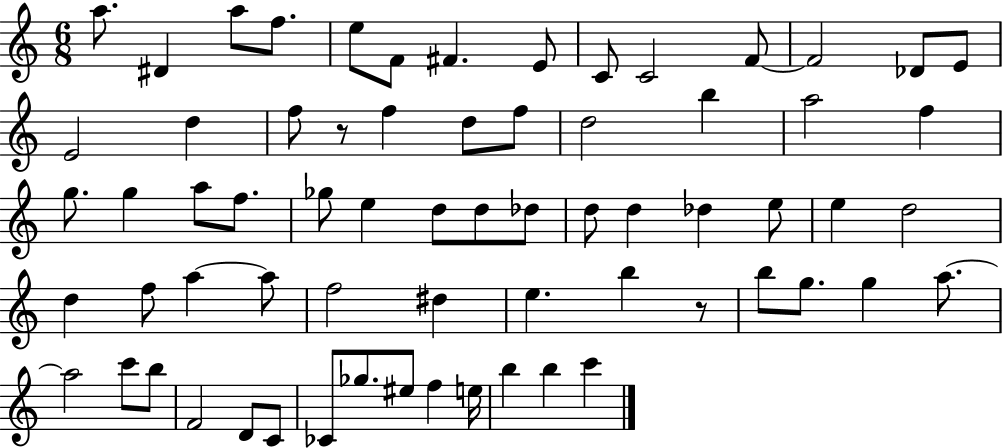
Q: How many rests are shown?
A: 2